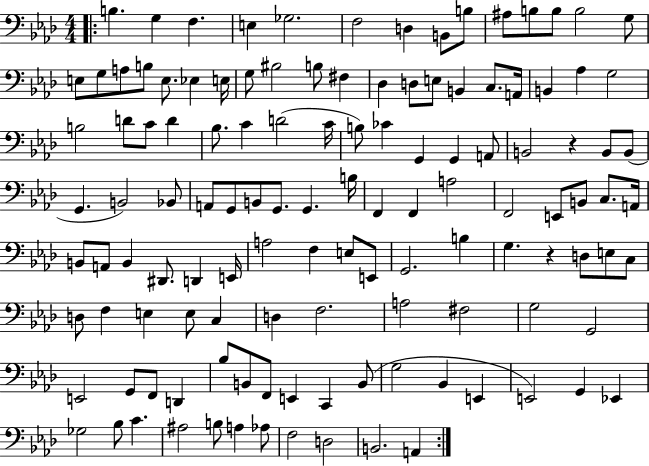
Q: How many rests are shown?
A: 2